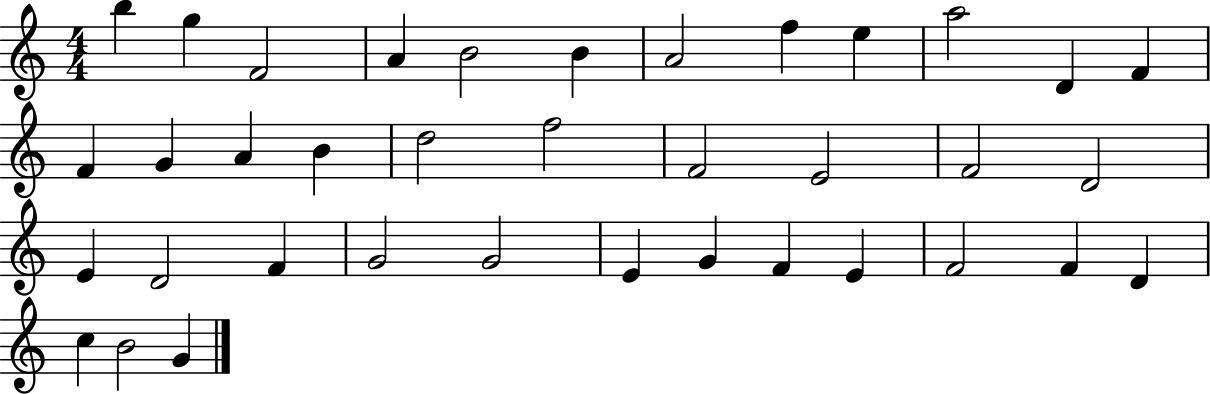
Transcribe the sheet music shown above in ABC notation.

X:1
T:
M:4/4
L:1/8
K:C
b2 g2 F4 | A2 B4 B2 | A4 f2 e2 | a4 D2 F2 |
F2 G2 A2 B2 | d4 f4 | F4 E4 | F4 D4 |
E2 D4 F2 | G4 G4 | E2 G2 F2 E2 | F4 F2 D2 |
c2 B4 G2 |]